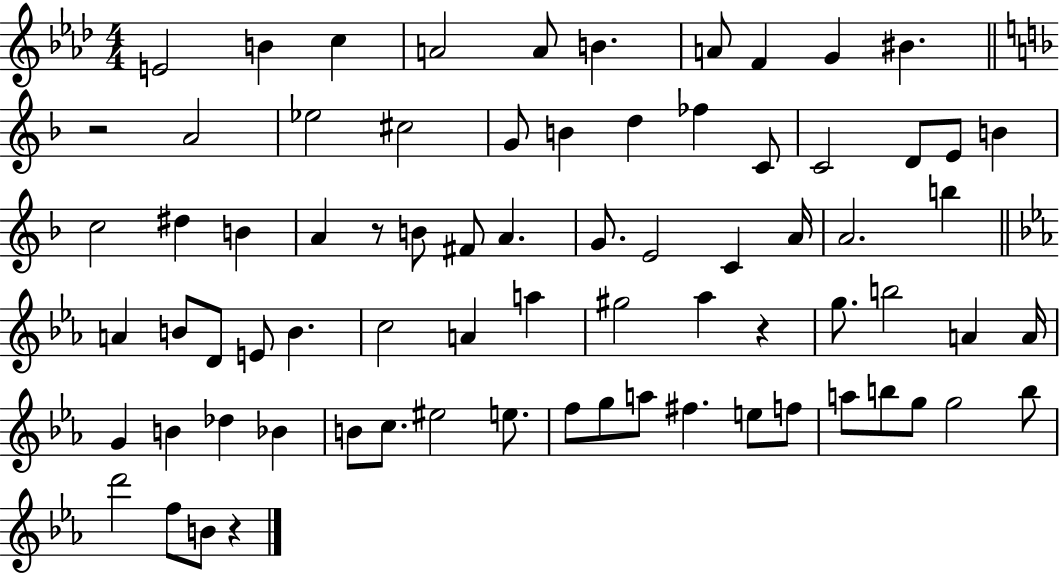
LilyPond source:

{
  \clef treble
  \numericTimeSignature
  \time 4/4
  \key aes \major
  e'2 b'4 c''4 | a'2 a'8 b'4. | a'8 f'4 g'4 bis'4. | \bar "||" \break \key f \major r2 a'2 | ees''2 cis''2 | g'8 b'4 d''4 fes''4 c'8 | c'2 d'8 e'8 b'4 | \break c''2 dis''4 b'4 | a'4 r8 b'8 fis'8 a'4. | g'8. e'2 c'4 a'16 | a'2. b''4 | \break \bar "||" \break \key ees \major a'4 b'8 d'8 e'8 b'4. | c''2 a'4 a''4 | gis''2 aes''4 r4 | g''8. b''2 a'4 a'16 | \break g'4 b'4 des''4 bes'4 | b'8 c''8. eis''2 e''8. | f''8 g''8 a''8 fis''4. e''8 f''8 | a''8 b''8 g''8 g''2 b''8 | \break d'''2 f''8 b'8 r4 | \bar "|."
}